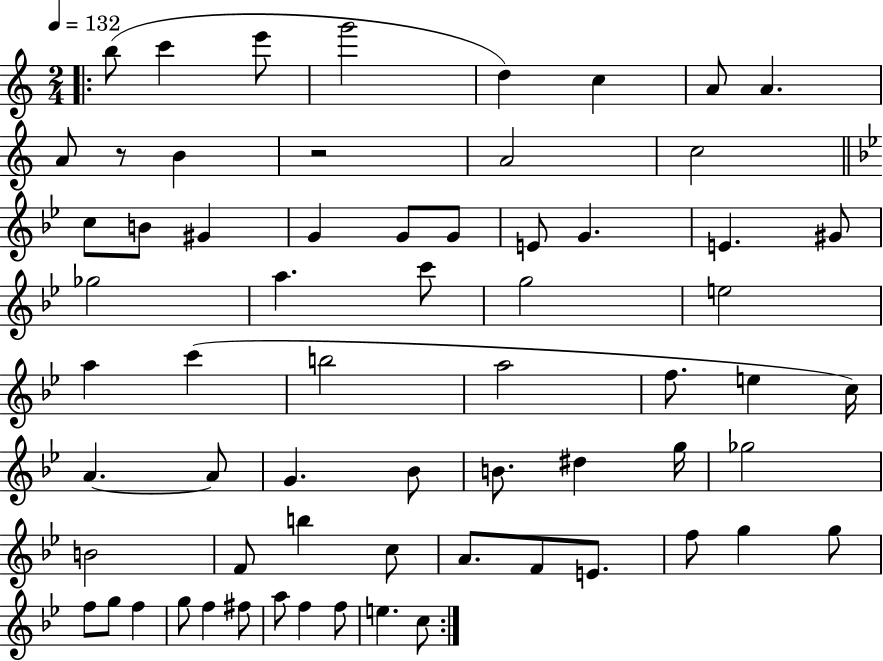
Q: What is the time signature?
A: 2/4